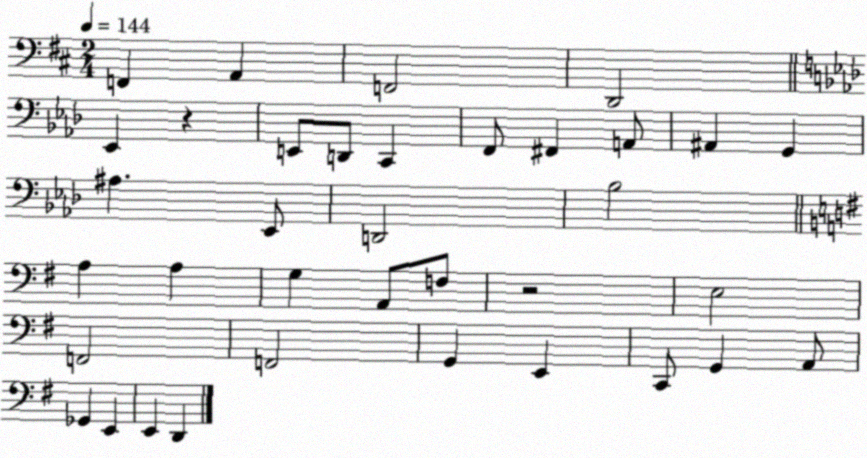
X:1
T:
M:2/4
L:1/8
Q:1/4=144
K:D clef=bass
=F,,2 A,,2 | =F,,4 | D,,4 ||
K:Ab clef=bass
E,,2 z2 | =E,, =D,, C,,2 | F,, ^F,,2 =A,, | ^A,,2 G,,2 |
^A,3 E,, | =D,,4 | B,4 ||
K:Em clef=bass
A,2 A,2 | G,2 A,, =F, | z4 | E,4 |
=F,,4 | =F,,4 | G,,2 E,,2 | C,, G,,2 A,, |
_G,,2 E,,2 | E,,2 D,,2 |]